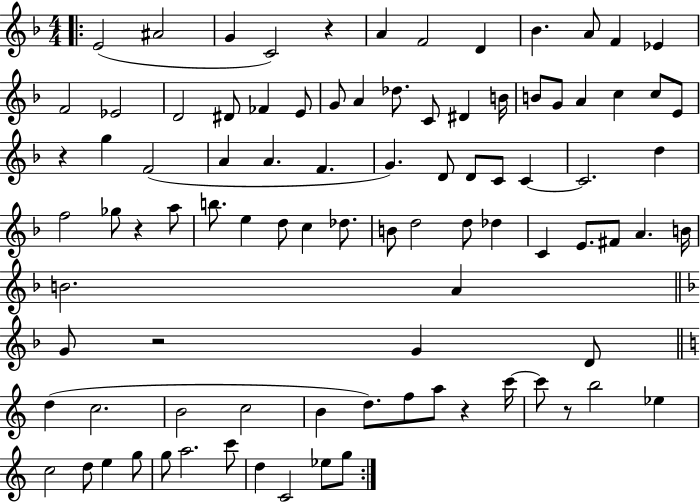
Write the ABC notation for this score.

X:1
T:
M:4/4
L:1/8
K:F
|: (E4 ^A4 | G2 C4) z2 | A2 F4 D2 | B3 A F2 _E2 |
F4 _E4 | D4 ^D _F2 E | G A2 _d3/2 C ^D2 =B/2 | =B G A2 c2 c E |
z2 g2 (F4 | A2 A3 F3 | G3) D D C C2- | C6 d2 |
f4 _g z2 a | =b3/2 e2 d c2 _d3/2 | =B d4 d _d2 | C2 E3/2 ^F A3 =B/2 |
=B6 A2 ||
K:F
G z4 G2 D ||
K:C
(d2 c6 | B4 c4 | B2 d3/2) f a z2 c'/2- | c' z b4 _e2 |
c4 d e2 g | g a6 c' | d2 C4 _e g :|